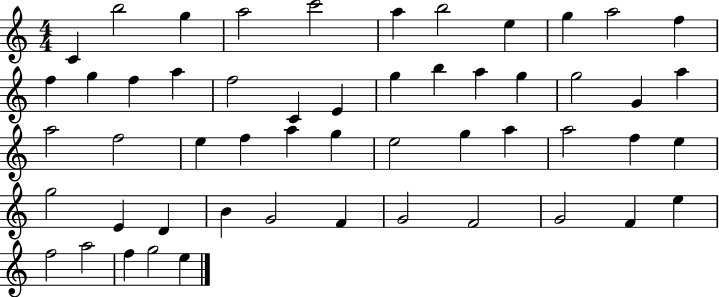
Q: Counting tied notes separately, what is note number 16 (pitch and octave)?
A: F5